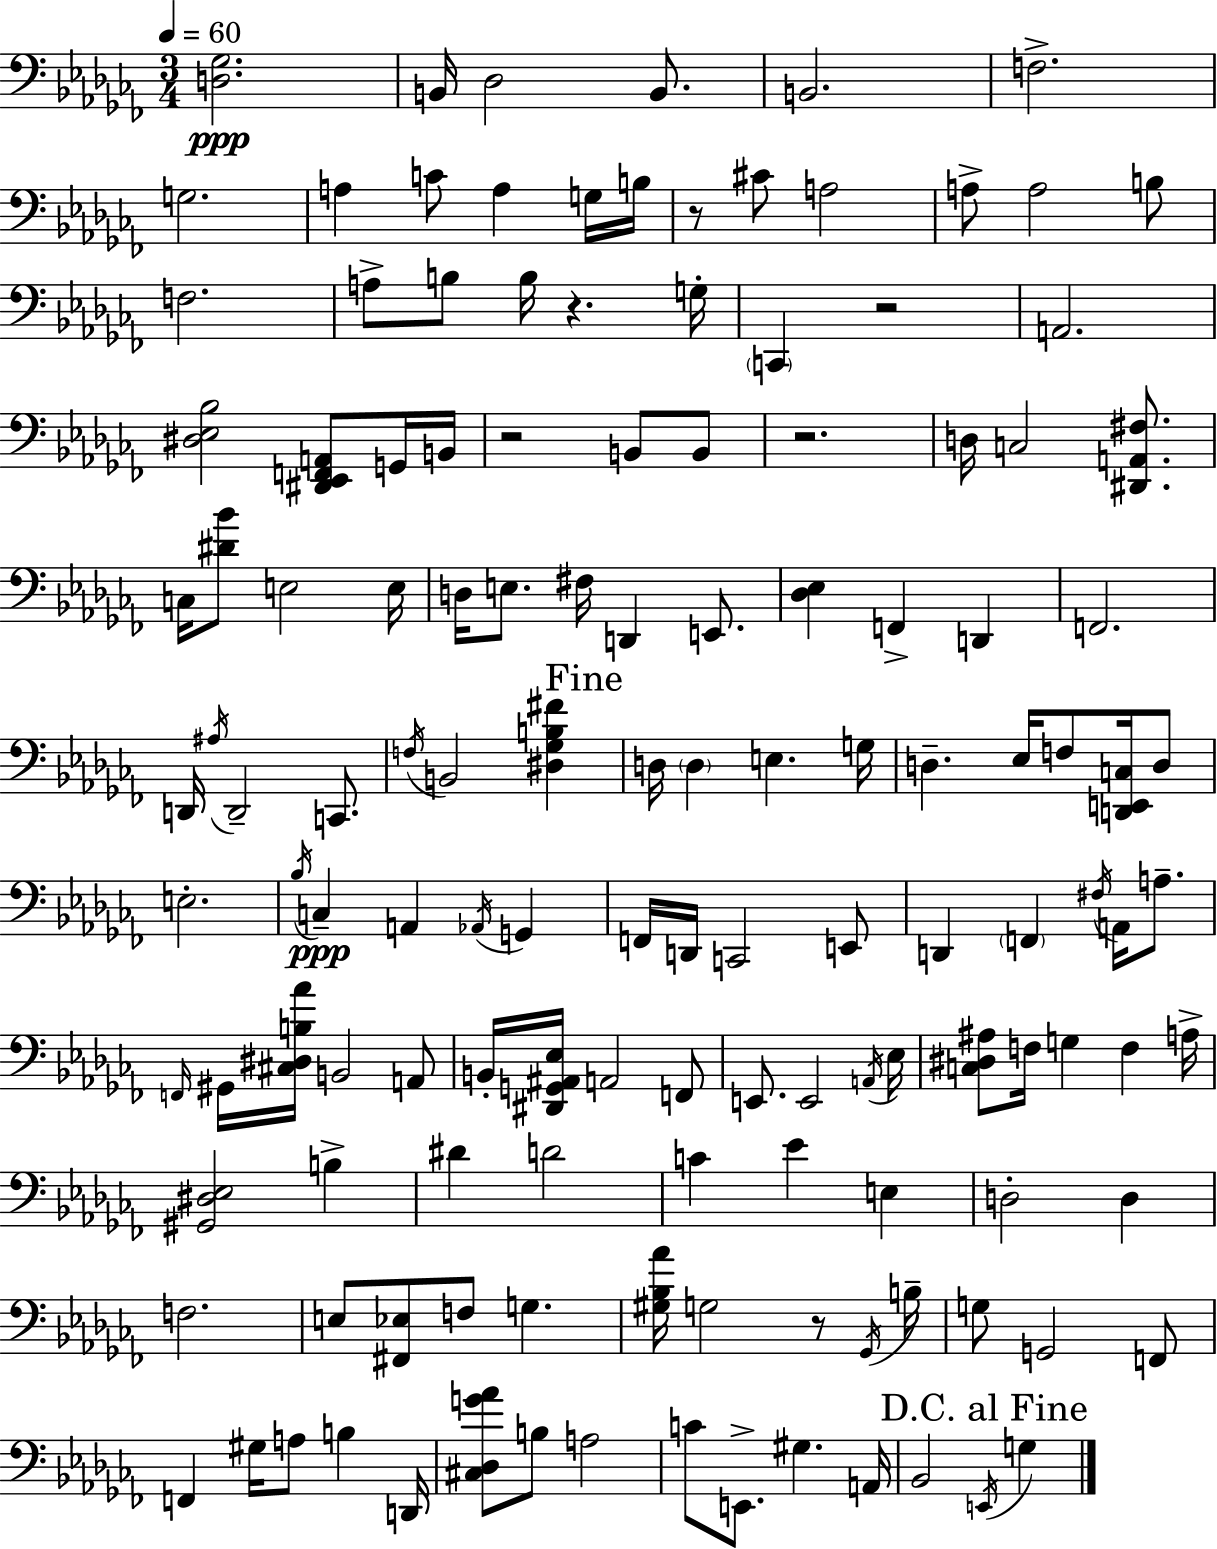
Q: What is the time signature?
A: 3/4